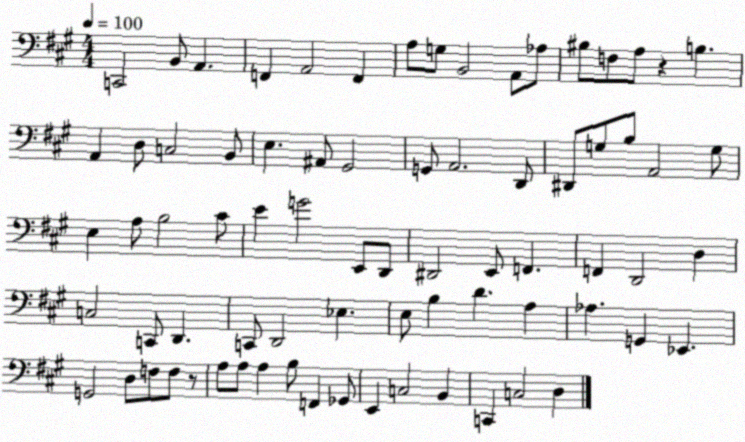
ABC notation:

X:1
T:
M:4/4
L:1/8
Q:1/4=100
K:A clef=bass
=C,,4 B,, A,,3 | =F,,2 A,,4 =F,,2 | A, =G, B,,4 A,, _A, | ^B, =F, A, z2 =B,3 |
A,,2 D, =C,4 B,, | E,3 ^A,, G,,4 | =G,, A,,6 D,, | ^D,, =G, B, A,,4 =G, |
E,2 A, B,4 C | E2 =G4 E,, D,, | ^D,,4 E,, =F,,3 | =F,,2 D,,4 D,2 |
=C,4 =C,, D,,3 | =C,, D,,4 _E,3 | E, B,2 D3 A,2 | _A,3 =G,,2 _E,,3 |
=G,,4 D, =F, =F, z | A, A, A,2 B, =F,,2 _G,, | E,,2 =C,4 B,,2 | =C,,2 =C,4 D,2 |]